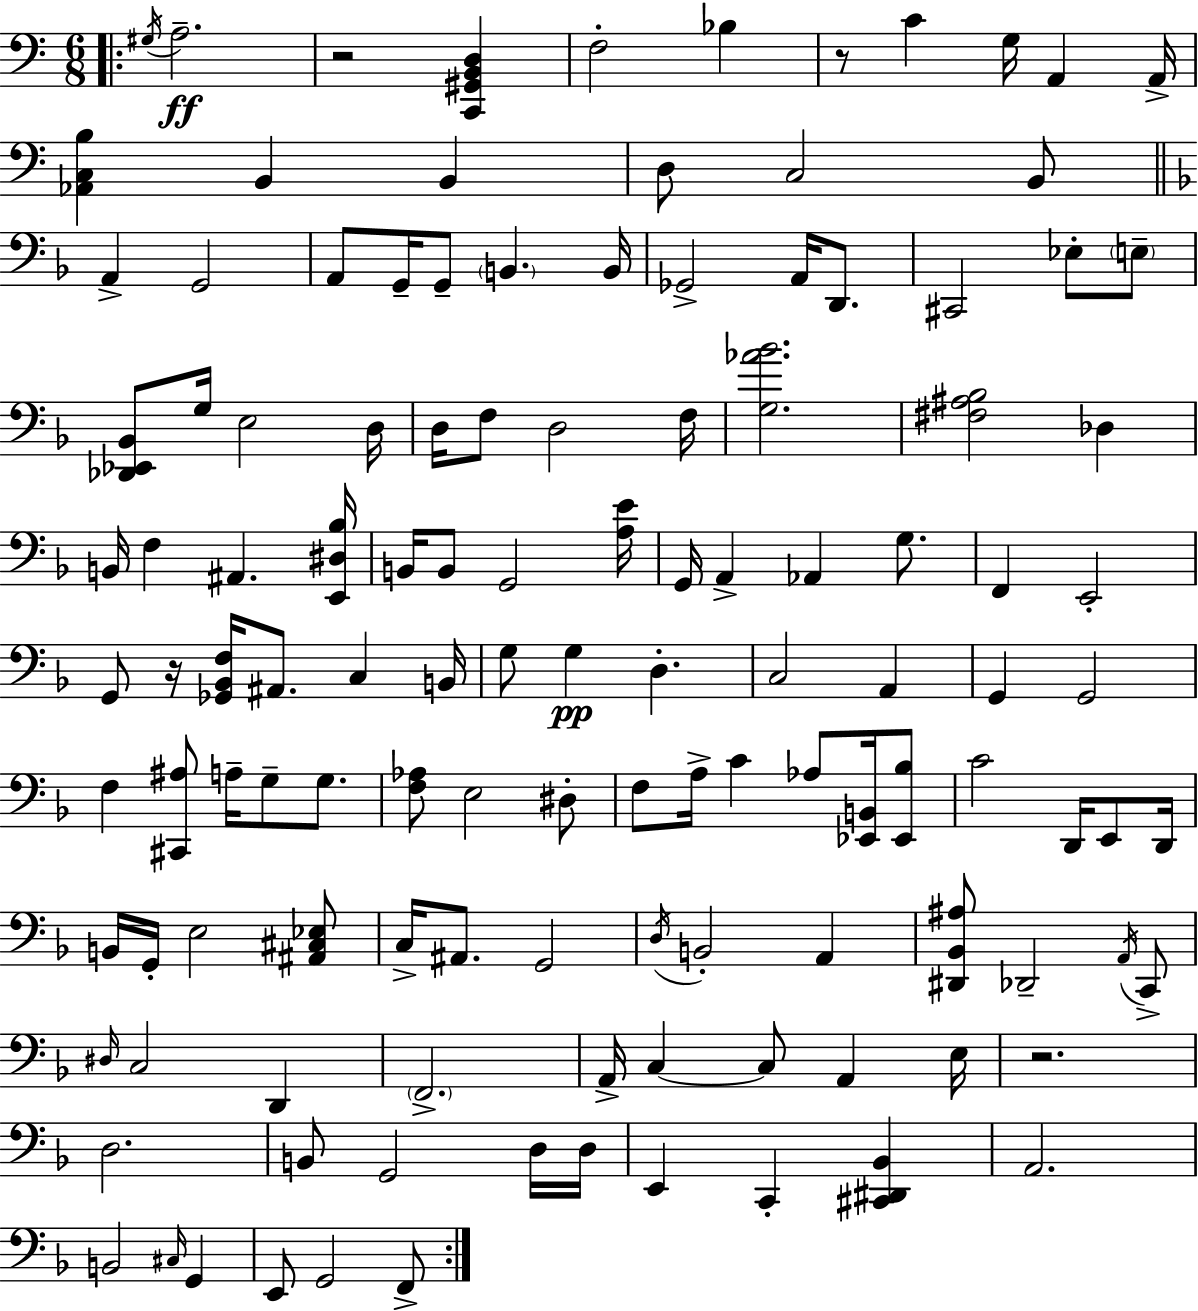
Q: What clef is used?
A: bass